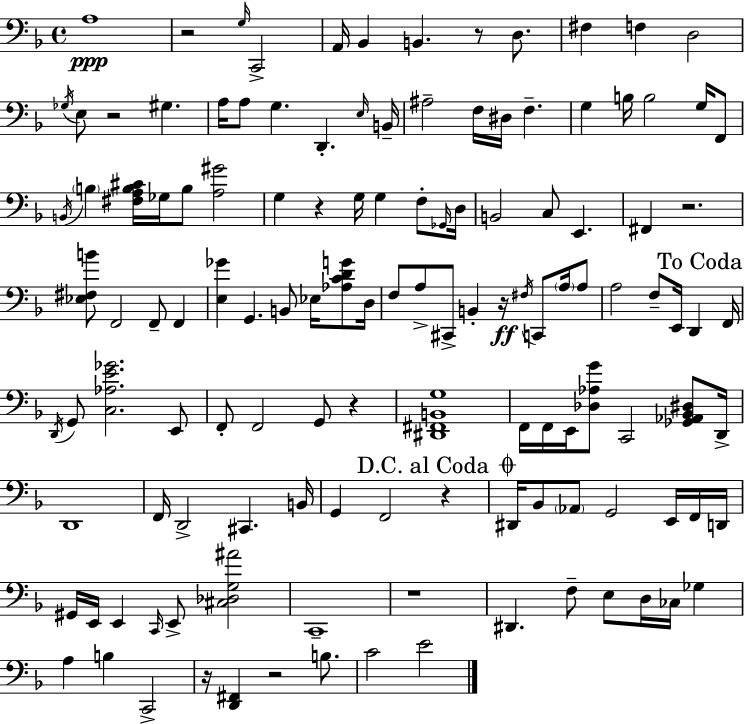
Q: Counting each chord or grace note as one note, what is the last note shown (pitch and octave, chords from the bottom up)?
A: E4